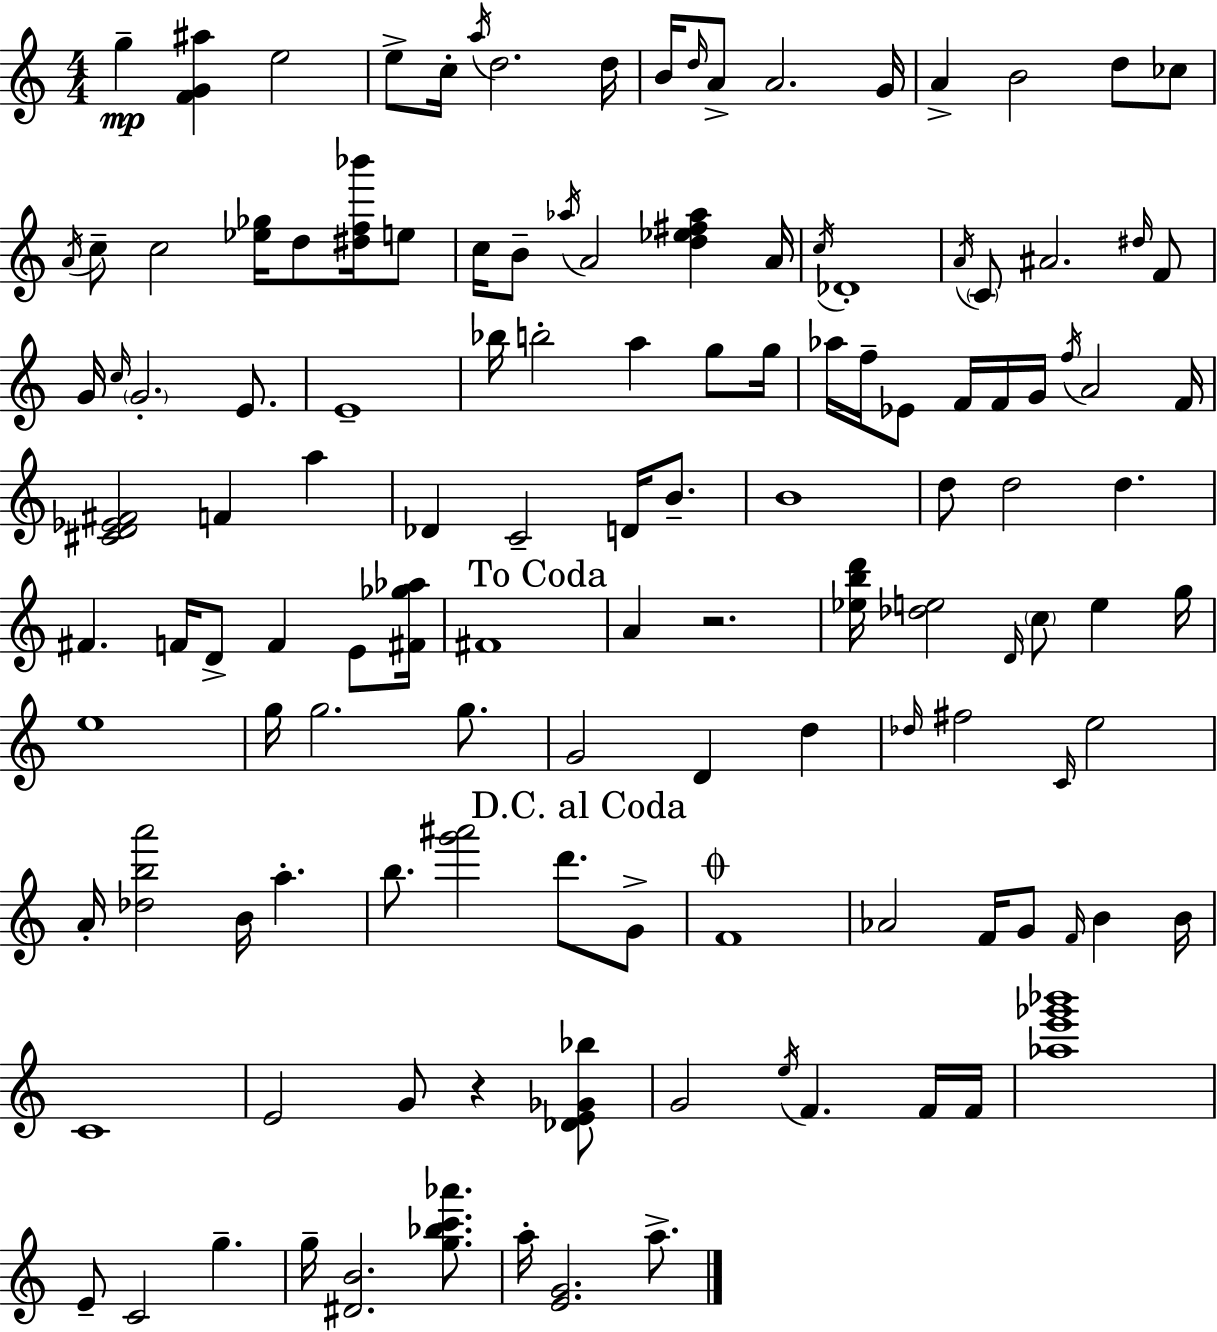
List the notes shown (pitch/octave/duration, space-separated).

G5/q [F4,G4,A#5]/q E5/h E5/e C5/s {A5/s} D5/h. D5/s B4/s {D5/s} A4/e A4/h. G4/s A4/q B4/h D5/e Cb5/e {A4/s} C5/e C5/h [Eb5,Gb5]/s D5/e [D#5,F5,Bb6]/s E5/e C5/s B4/e {Ab5/s} A4/h [D5,Eb5,F#5,Ab5]/q A4/s {C5/s} Db4/w {A4/s} C4/e A#4/h. {D#5/s} F4/e G4/s {C5/s} G4/h. E4/e. E4/w Bb5/s B5/h A5/q G5/e G5/s Ab5/s F5/s Eb4/e F4/s F4/s G4/s {F5/s} A4/h F4/s [C#4,D4,Eb4,F#4]/h F4/q A5/q Db4/q C4/h D4/s B4/e. B4/w D5/e D5/h D5/q. F#4/q. F4/s D4/e F4/q E4/e [F#4,Gb5,Ab5]/s F#4/w A4/q R/h. [Eb5,B5,D6]/s [Db5,E5]/h {D4/s} C5/e E5/q G5/s E5/w G5/s G5/h. G5/e. G4/h D4/q D5/q {Db5/s} F#5/h {C4/s} E5/h A4/s [Db5,B5,A6]/h B4/s A5/q. B5/e. [G6,A#6]/h D6/e. G4/e F4/w Ab4/h F4/s G4/e {F4/s} B4/q B4/s C4/w E4/h G4/e R/q [Db4,E4,Gb4,Bb5]/e G4/h {E5/s} F4/q. F4/s F4/s [Ab5,E6,Gb6,Bb6]/w E4/e C4/h G5/q. G5/s [D#4,B4]/h. [G5,Bb5,C6,Ab6]/e. A5/s [E4,G4]/h. A5/e.